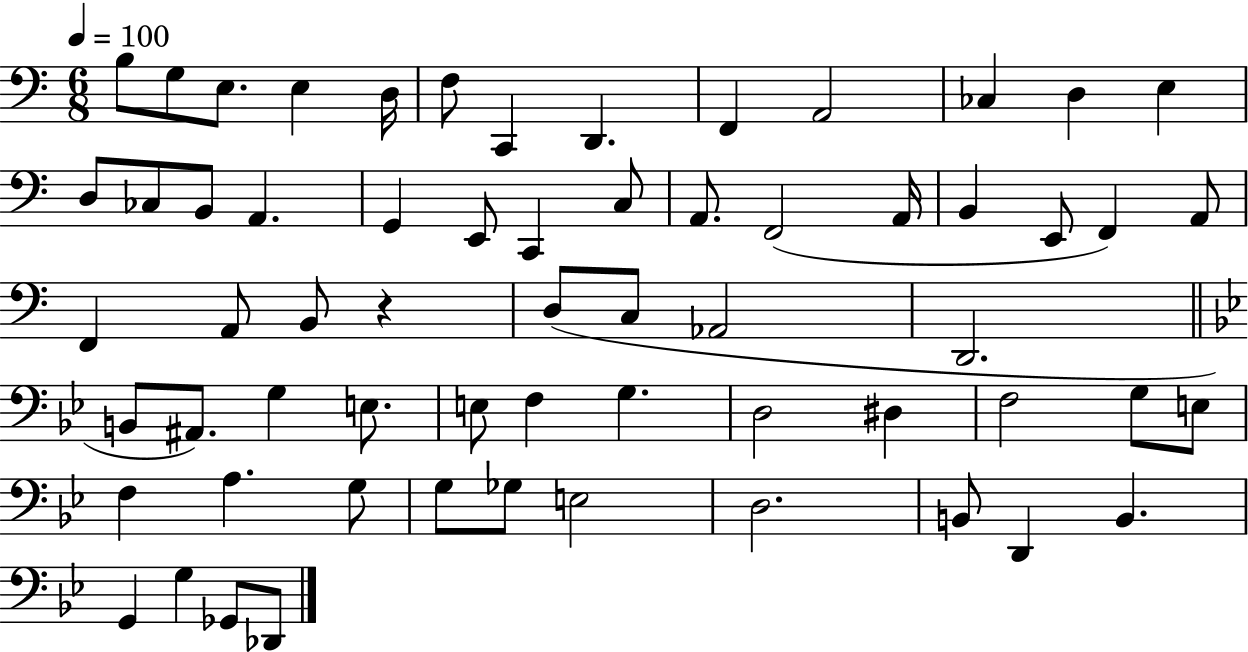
B3/e G3/e E3/e. E3/q D3/s F3/e C2/q D2/q. F2/q A2/h Cb3/q D3/q E3/q D3/e Cb3/e B2/e A2/q. G2/q E2/e C2/q C3/e A2/e. F2/h A2/s B2/q E2/e F2/q A2/e F2/q A2/e B2/e R/q D3/e C3/e Ab2/h D2/h. B2/e A#2/e. G3/q E3/e. E3/e F3/q G3/q. D3/h D#3/q F3/h G3/e E3/e F3/q A3/q. G3/e G3/e Gb3/e E3/h D3/h. B2/e D2/q B2/q. G2/q G3/q Gb2/e Db2/e